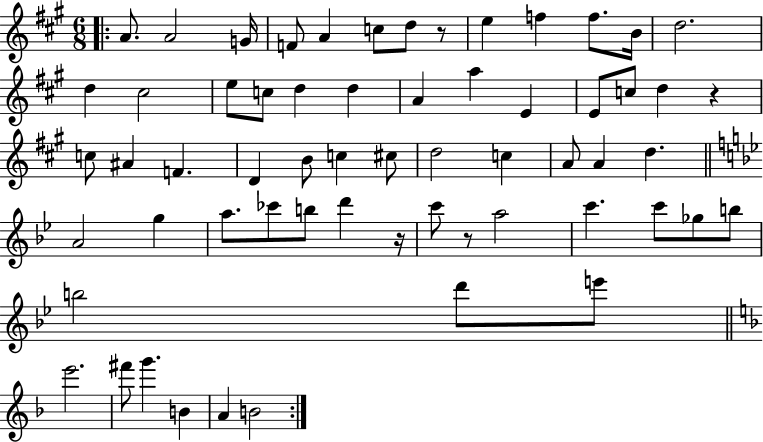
X:1
T:
M:6/8
L:1/8
K:A
|: A3/2 A4 =G/2 | =F A2 =c d z | e2 =f2 =f3/2 B/2 | d6 |
d2 c4 | e =c d2 d2 | A2 a2 E2 | E =c d2 z2 |
=c ^A2 =F3 | D2 B =c2 ^c | d4 =c2 | A A2 d3 ||
K:Bb
A4 g2 | a3/2 _c' =b d'2 z/2 | c' z a4 | c'3 c' _g =b |
=b4 d' =e' ||
K:Dm
e'6 | ^f' g'3 =B2 | A2 =B4 :|